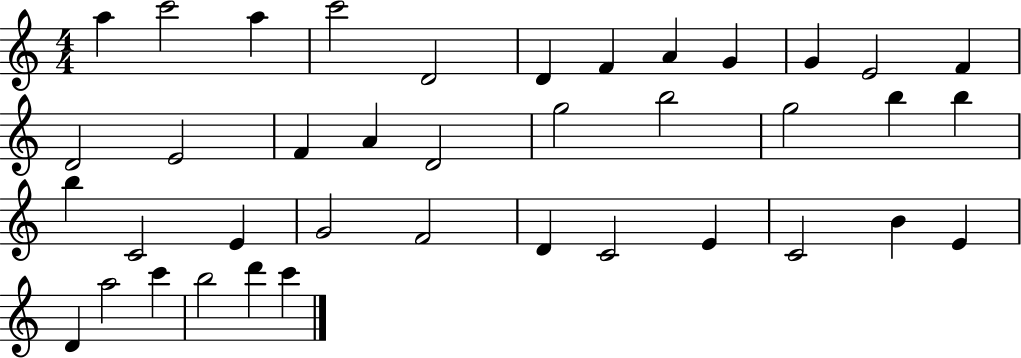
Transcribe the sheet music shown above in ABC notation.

X:1
T:
M:4/4
L:1/8
K:C
a2 c'4 a2 | c'4 D4 | D2 F2 A2 G2 | G2 E4 F2 |
D4 E4 | F2 A2 D4 | g4 b4 | g4 b2 b2 |
b2 C4 E2 | G4 F4 | D2 C4 E2 | C4 B2 E2 |
D2 a4 c'2 | b4 d'2 c'2 |]